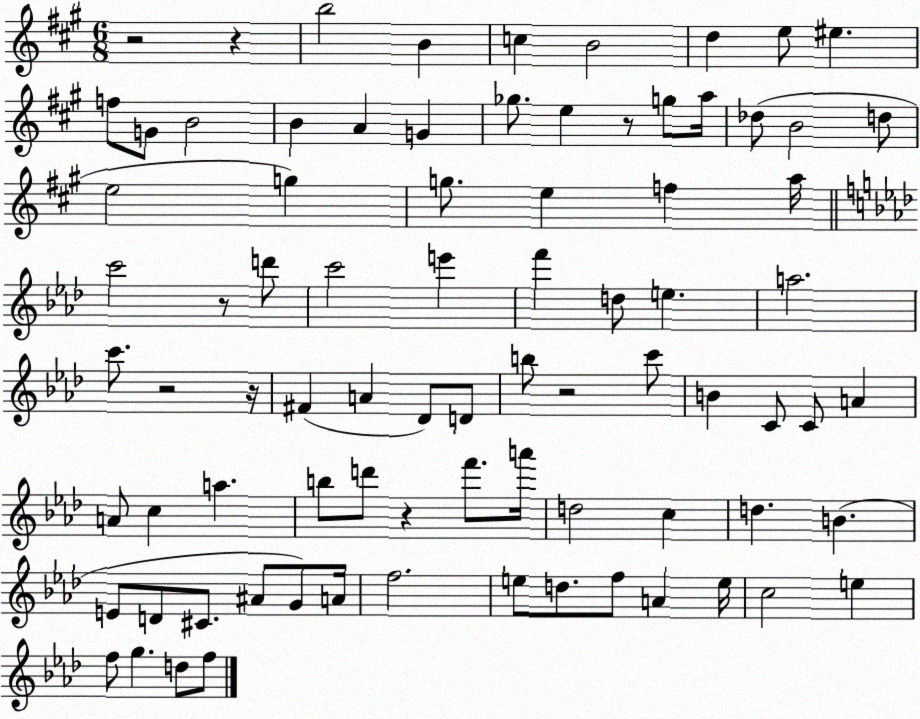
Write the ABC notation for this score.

X:1
T:
M:6/8
L:1/8
K:A
z4 z2 | b4 B2 | =c2 B4 | d2 e ^e3 |
=f =G B4 | B2 A2 =G2 | _g3/2 e2 z =g a/2 | (_d B4 =d |
e4 =g2) | =g3/2 e2 =f2 a/2 ||
K:Ab
c'4 z =d' | c'4 =e'2 | f'2 =d =e3 | =a6 |
c'3/2 z4 z/2 | (^F2 =A2 D) =D | =b z4 c' | =B2 C C =A2 |
=A c2 =a3 | =b =d' z2 f'3/2 =a'/2 | =d4 c2 | =d3 (=B3 |
=E =D ^C3/2 ^A G) =A/2 | f6 | =e =d3/2 f =A2 =e/2 | c4 =e2 |
f g3 =d f |]